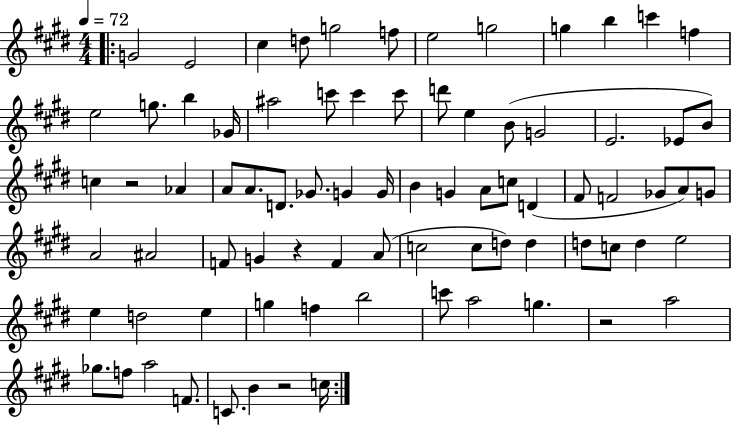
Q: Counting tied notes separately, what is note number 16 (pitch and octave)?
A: Gb4